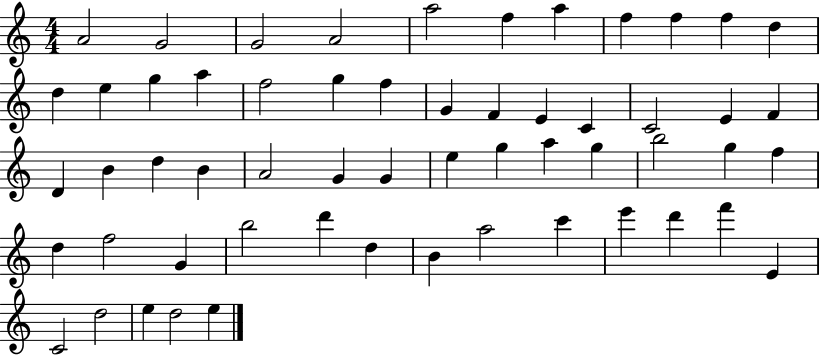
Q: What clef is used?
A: treble